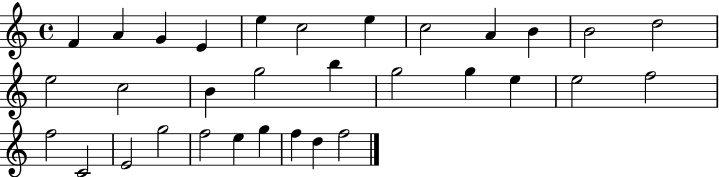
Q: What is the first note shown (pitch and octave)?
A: F4